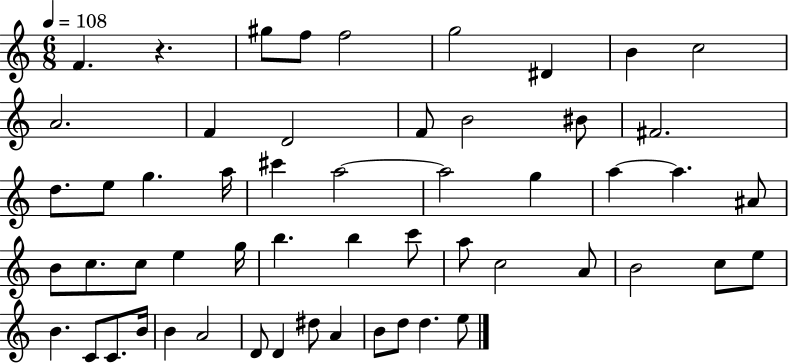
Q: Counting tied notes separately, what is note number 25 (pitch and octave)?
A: A5